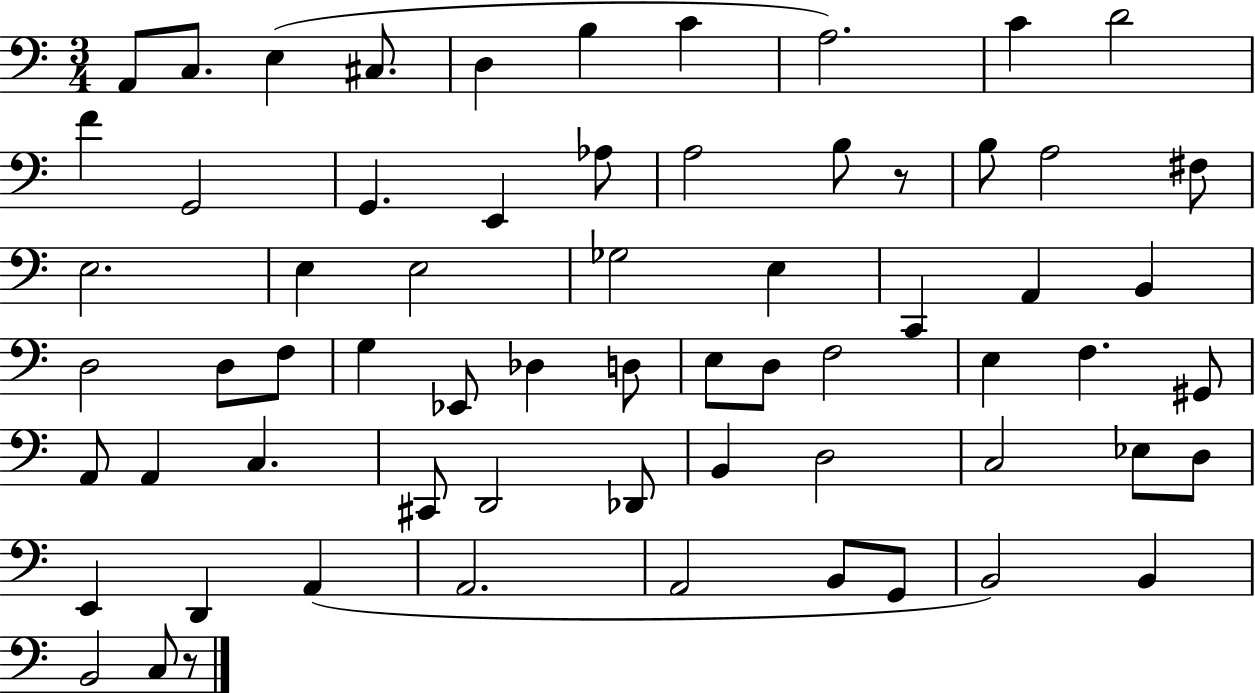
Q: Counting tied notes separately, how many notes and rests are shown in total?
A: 65